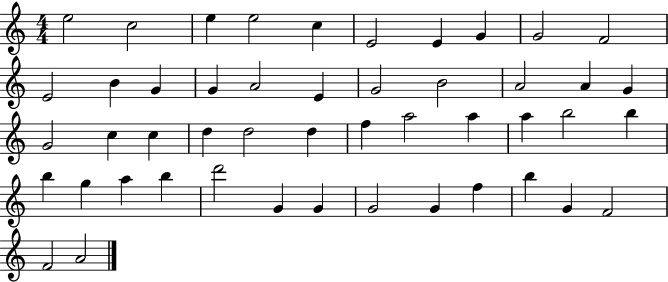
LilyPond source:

{
  \clef treble
  \numericTimeSignature
  \time 4/4
  \key c \major
  e''2 c''2 | e''4 e''2 c''4 | e'2 e'4 g'4 | g'2 f'2 | \break e'2 b'4 g'4 | g'4 a'2 e'4 | g'2 b'2 | a'2 a'4 g'4 | \break g'2 c''4 c''4 | d''4 d''2 d''4 | f''4 a''2 a''4 | a''4 b''2 b''4 | \break b''4 g''4 a''4 b''4 | d'''2 g'4 g'4 | g'2 g'4 f''4 | b''4 g'4 f'2 | \break f'2 a'2 | \bar "|."
}